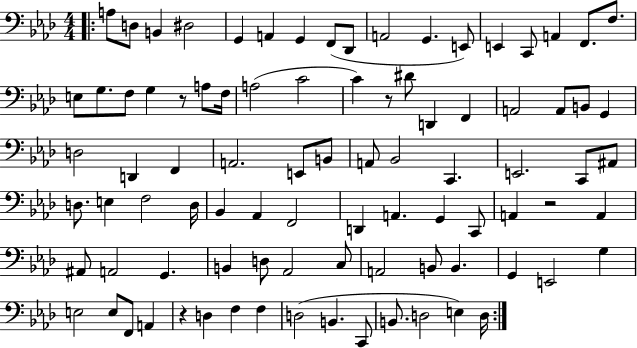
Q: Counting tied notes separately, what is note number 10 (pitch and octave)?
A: A2